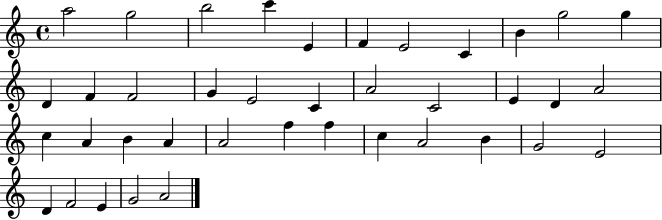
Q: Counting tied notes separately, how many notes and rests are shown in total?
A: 39